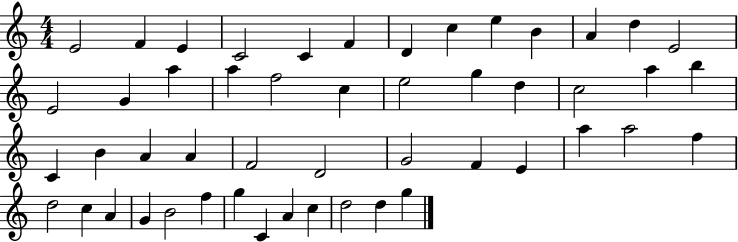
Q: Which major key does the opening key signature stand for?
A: C major